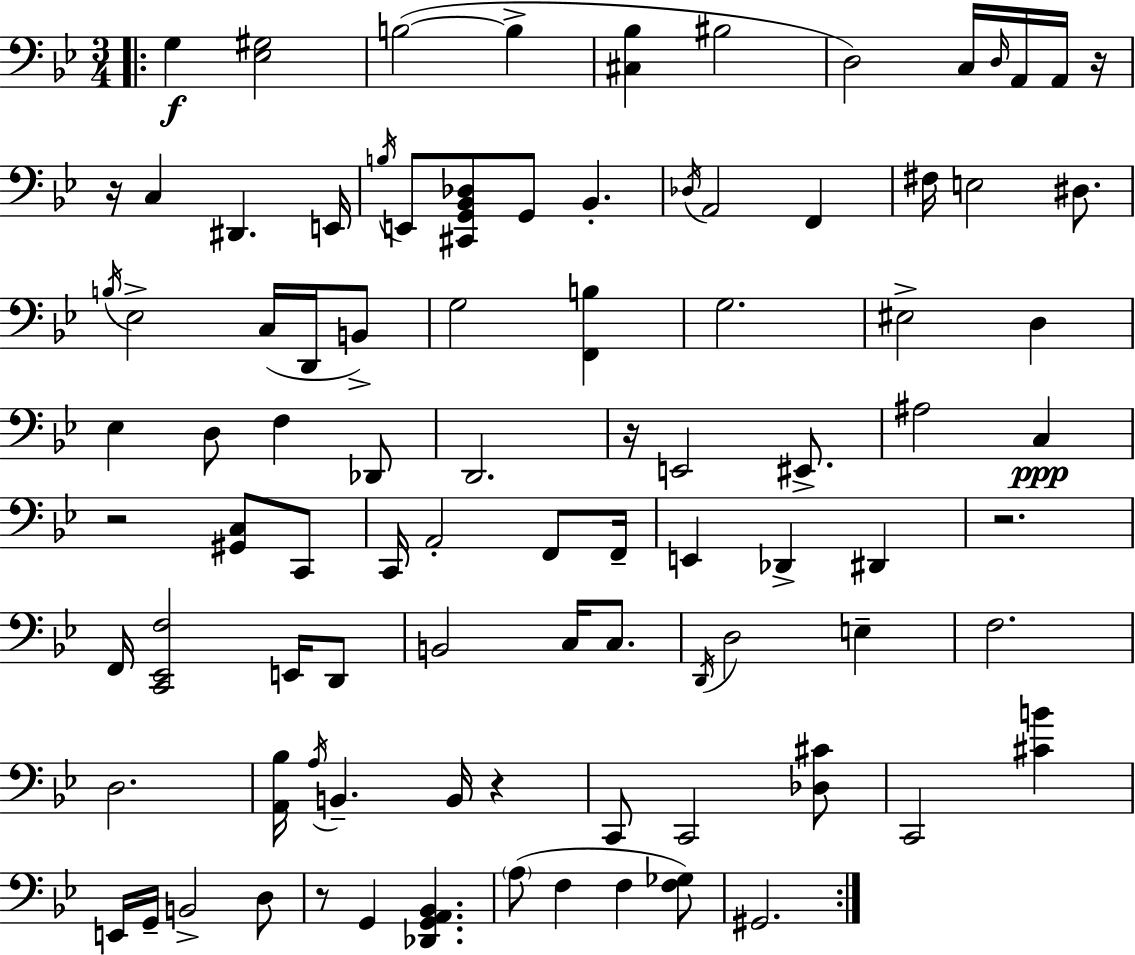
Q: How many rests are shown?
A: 7